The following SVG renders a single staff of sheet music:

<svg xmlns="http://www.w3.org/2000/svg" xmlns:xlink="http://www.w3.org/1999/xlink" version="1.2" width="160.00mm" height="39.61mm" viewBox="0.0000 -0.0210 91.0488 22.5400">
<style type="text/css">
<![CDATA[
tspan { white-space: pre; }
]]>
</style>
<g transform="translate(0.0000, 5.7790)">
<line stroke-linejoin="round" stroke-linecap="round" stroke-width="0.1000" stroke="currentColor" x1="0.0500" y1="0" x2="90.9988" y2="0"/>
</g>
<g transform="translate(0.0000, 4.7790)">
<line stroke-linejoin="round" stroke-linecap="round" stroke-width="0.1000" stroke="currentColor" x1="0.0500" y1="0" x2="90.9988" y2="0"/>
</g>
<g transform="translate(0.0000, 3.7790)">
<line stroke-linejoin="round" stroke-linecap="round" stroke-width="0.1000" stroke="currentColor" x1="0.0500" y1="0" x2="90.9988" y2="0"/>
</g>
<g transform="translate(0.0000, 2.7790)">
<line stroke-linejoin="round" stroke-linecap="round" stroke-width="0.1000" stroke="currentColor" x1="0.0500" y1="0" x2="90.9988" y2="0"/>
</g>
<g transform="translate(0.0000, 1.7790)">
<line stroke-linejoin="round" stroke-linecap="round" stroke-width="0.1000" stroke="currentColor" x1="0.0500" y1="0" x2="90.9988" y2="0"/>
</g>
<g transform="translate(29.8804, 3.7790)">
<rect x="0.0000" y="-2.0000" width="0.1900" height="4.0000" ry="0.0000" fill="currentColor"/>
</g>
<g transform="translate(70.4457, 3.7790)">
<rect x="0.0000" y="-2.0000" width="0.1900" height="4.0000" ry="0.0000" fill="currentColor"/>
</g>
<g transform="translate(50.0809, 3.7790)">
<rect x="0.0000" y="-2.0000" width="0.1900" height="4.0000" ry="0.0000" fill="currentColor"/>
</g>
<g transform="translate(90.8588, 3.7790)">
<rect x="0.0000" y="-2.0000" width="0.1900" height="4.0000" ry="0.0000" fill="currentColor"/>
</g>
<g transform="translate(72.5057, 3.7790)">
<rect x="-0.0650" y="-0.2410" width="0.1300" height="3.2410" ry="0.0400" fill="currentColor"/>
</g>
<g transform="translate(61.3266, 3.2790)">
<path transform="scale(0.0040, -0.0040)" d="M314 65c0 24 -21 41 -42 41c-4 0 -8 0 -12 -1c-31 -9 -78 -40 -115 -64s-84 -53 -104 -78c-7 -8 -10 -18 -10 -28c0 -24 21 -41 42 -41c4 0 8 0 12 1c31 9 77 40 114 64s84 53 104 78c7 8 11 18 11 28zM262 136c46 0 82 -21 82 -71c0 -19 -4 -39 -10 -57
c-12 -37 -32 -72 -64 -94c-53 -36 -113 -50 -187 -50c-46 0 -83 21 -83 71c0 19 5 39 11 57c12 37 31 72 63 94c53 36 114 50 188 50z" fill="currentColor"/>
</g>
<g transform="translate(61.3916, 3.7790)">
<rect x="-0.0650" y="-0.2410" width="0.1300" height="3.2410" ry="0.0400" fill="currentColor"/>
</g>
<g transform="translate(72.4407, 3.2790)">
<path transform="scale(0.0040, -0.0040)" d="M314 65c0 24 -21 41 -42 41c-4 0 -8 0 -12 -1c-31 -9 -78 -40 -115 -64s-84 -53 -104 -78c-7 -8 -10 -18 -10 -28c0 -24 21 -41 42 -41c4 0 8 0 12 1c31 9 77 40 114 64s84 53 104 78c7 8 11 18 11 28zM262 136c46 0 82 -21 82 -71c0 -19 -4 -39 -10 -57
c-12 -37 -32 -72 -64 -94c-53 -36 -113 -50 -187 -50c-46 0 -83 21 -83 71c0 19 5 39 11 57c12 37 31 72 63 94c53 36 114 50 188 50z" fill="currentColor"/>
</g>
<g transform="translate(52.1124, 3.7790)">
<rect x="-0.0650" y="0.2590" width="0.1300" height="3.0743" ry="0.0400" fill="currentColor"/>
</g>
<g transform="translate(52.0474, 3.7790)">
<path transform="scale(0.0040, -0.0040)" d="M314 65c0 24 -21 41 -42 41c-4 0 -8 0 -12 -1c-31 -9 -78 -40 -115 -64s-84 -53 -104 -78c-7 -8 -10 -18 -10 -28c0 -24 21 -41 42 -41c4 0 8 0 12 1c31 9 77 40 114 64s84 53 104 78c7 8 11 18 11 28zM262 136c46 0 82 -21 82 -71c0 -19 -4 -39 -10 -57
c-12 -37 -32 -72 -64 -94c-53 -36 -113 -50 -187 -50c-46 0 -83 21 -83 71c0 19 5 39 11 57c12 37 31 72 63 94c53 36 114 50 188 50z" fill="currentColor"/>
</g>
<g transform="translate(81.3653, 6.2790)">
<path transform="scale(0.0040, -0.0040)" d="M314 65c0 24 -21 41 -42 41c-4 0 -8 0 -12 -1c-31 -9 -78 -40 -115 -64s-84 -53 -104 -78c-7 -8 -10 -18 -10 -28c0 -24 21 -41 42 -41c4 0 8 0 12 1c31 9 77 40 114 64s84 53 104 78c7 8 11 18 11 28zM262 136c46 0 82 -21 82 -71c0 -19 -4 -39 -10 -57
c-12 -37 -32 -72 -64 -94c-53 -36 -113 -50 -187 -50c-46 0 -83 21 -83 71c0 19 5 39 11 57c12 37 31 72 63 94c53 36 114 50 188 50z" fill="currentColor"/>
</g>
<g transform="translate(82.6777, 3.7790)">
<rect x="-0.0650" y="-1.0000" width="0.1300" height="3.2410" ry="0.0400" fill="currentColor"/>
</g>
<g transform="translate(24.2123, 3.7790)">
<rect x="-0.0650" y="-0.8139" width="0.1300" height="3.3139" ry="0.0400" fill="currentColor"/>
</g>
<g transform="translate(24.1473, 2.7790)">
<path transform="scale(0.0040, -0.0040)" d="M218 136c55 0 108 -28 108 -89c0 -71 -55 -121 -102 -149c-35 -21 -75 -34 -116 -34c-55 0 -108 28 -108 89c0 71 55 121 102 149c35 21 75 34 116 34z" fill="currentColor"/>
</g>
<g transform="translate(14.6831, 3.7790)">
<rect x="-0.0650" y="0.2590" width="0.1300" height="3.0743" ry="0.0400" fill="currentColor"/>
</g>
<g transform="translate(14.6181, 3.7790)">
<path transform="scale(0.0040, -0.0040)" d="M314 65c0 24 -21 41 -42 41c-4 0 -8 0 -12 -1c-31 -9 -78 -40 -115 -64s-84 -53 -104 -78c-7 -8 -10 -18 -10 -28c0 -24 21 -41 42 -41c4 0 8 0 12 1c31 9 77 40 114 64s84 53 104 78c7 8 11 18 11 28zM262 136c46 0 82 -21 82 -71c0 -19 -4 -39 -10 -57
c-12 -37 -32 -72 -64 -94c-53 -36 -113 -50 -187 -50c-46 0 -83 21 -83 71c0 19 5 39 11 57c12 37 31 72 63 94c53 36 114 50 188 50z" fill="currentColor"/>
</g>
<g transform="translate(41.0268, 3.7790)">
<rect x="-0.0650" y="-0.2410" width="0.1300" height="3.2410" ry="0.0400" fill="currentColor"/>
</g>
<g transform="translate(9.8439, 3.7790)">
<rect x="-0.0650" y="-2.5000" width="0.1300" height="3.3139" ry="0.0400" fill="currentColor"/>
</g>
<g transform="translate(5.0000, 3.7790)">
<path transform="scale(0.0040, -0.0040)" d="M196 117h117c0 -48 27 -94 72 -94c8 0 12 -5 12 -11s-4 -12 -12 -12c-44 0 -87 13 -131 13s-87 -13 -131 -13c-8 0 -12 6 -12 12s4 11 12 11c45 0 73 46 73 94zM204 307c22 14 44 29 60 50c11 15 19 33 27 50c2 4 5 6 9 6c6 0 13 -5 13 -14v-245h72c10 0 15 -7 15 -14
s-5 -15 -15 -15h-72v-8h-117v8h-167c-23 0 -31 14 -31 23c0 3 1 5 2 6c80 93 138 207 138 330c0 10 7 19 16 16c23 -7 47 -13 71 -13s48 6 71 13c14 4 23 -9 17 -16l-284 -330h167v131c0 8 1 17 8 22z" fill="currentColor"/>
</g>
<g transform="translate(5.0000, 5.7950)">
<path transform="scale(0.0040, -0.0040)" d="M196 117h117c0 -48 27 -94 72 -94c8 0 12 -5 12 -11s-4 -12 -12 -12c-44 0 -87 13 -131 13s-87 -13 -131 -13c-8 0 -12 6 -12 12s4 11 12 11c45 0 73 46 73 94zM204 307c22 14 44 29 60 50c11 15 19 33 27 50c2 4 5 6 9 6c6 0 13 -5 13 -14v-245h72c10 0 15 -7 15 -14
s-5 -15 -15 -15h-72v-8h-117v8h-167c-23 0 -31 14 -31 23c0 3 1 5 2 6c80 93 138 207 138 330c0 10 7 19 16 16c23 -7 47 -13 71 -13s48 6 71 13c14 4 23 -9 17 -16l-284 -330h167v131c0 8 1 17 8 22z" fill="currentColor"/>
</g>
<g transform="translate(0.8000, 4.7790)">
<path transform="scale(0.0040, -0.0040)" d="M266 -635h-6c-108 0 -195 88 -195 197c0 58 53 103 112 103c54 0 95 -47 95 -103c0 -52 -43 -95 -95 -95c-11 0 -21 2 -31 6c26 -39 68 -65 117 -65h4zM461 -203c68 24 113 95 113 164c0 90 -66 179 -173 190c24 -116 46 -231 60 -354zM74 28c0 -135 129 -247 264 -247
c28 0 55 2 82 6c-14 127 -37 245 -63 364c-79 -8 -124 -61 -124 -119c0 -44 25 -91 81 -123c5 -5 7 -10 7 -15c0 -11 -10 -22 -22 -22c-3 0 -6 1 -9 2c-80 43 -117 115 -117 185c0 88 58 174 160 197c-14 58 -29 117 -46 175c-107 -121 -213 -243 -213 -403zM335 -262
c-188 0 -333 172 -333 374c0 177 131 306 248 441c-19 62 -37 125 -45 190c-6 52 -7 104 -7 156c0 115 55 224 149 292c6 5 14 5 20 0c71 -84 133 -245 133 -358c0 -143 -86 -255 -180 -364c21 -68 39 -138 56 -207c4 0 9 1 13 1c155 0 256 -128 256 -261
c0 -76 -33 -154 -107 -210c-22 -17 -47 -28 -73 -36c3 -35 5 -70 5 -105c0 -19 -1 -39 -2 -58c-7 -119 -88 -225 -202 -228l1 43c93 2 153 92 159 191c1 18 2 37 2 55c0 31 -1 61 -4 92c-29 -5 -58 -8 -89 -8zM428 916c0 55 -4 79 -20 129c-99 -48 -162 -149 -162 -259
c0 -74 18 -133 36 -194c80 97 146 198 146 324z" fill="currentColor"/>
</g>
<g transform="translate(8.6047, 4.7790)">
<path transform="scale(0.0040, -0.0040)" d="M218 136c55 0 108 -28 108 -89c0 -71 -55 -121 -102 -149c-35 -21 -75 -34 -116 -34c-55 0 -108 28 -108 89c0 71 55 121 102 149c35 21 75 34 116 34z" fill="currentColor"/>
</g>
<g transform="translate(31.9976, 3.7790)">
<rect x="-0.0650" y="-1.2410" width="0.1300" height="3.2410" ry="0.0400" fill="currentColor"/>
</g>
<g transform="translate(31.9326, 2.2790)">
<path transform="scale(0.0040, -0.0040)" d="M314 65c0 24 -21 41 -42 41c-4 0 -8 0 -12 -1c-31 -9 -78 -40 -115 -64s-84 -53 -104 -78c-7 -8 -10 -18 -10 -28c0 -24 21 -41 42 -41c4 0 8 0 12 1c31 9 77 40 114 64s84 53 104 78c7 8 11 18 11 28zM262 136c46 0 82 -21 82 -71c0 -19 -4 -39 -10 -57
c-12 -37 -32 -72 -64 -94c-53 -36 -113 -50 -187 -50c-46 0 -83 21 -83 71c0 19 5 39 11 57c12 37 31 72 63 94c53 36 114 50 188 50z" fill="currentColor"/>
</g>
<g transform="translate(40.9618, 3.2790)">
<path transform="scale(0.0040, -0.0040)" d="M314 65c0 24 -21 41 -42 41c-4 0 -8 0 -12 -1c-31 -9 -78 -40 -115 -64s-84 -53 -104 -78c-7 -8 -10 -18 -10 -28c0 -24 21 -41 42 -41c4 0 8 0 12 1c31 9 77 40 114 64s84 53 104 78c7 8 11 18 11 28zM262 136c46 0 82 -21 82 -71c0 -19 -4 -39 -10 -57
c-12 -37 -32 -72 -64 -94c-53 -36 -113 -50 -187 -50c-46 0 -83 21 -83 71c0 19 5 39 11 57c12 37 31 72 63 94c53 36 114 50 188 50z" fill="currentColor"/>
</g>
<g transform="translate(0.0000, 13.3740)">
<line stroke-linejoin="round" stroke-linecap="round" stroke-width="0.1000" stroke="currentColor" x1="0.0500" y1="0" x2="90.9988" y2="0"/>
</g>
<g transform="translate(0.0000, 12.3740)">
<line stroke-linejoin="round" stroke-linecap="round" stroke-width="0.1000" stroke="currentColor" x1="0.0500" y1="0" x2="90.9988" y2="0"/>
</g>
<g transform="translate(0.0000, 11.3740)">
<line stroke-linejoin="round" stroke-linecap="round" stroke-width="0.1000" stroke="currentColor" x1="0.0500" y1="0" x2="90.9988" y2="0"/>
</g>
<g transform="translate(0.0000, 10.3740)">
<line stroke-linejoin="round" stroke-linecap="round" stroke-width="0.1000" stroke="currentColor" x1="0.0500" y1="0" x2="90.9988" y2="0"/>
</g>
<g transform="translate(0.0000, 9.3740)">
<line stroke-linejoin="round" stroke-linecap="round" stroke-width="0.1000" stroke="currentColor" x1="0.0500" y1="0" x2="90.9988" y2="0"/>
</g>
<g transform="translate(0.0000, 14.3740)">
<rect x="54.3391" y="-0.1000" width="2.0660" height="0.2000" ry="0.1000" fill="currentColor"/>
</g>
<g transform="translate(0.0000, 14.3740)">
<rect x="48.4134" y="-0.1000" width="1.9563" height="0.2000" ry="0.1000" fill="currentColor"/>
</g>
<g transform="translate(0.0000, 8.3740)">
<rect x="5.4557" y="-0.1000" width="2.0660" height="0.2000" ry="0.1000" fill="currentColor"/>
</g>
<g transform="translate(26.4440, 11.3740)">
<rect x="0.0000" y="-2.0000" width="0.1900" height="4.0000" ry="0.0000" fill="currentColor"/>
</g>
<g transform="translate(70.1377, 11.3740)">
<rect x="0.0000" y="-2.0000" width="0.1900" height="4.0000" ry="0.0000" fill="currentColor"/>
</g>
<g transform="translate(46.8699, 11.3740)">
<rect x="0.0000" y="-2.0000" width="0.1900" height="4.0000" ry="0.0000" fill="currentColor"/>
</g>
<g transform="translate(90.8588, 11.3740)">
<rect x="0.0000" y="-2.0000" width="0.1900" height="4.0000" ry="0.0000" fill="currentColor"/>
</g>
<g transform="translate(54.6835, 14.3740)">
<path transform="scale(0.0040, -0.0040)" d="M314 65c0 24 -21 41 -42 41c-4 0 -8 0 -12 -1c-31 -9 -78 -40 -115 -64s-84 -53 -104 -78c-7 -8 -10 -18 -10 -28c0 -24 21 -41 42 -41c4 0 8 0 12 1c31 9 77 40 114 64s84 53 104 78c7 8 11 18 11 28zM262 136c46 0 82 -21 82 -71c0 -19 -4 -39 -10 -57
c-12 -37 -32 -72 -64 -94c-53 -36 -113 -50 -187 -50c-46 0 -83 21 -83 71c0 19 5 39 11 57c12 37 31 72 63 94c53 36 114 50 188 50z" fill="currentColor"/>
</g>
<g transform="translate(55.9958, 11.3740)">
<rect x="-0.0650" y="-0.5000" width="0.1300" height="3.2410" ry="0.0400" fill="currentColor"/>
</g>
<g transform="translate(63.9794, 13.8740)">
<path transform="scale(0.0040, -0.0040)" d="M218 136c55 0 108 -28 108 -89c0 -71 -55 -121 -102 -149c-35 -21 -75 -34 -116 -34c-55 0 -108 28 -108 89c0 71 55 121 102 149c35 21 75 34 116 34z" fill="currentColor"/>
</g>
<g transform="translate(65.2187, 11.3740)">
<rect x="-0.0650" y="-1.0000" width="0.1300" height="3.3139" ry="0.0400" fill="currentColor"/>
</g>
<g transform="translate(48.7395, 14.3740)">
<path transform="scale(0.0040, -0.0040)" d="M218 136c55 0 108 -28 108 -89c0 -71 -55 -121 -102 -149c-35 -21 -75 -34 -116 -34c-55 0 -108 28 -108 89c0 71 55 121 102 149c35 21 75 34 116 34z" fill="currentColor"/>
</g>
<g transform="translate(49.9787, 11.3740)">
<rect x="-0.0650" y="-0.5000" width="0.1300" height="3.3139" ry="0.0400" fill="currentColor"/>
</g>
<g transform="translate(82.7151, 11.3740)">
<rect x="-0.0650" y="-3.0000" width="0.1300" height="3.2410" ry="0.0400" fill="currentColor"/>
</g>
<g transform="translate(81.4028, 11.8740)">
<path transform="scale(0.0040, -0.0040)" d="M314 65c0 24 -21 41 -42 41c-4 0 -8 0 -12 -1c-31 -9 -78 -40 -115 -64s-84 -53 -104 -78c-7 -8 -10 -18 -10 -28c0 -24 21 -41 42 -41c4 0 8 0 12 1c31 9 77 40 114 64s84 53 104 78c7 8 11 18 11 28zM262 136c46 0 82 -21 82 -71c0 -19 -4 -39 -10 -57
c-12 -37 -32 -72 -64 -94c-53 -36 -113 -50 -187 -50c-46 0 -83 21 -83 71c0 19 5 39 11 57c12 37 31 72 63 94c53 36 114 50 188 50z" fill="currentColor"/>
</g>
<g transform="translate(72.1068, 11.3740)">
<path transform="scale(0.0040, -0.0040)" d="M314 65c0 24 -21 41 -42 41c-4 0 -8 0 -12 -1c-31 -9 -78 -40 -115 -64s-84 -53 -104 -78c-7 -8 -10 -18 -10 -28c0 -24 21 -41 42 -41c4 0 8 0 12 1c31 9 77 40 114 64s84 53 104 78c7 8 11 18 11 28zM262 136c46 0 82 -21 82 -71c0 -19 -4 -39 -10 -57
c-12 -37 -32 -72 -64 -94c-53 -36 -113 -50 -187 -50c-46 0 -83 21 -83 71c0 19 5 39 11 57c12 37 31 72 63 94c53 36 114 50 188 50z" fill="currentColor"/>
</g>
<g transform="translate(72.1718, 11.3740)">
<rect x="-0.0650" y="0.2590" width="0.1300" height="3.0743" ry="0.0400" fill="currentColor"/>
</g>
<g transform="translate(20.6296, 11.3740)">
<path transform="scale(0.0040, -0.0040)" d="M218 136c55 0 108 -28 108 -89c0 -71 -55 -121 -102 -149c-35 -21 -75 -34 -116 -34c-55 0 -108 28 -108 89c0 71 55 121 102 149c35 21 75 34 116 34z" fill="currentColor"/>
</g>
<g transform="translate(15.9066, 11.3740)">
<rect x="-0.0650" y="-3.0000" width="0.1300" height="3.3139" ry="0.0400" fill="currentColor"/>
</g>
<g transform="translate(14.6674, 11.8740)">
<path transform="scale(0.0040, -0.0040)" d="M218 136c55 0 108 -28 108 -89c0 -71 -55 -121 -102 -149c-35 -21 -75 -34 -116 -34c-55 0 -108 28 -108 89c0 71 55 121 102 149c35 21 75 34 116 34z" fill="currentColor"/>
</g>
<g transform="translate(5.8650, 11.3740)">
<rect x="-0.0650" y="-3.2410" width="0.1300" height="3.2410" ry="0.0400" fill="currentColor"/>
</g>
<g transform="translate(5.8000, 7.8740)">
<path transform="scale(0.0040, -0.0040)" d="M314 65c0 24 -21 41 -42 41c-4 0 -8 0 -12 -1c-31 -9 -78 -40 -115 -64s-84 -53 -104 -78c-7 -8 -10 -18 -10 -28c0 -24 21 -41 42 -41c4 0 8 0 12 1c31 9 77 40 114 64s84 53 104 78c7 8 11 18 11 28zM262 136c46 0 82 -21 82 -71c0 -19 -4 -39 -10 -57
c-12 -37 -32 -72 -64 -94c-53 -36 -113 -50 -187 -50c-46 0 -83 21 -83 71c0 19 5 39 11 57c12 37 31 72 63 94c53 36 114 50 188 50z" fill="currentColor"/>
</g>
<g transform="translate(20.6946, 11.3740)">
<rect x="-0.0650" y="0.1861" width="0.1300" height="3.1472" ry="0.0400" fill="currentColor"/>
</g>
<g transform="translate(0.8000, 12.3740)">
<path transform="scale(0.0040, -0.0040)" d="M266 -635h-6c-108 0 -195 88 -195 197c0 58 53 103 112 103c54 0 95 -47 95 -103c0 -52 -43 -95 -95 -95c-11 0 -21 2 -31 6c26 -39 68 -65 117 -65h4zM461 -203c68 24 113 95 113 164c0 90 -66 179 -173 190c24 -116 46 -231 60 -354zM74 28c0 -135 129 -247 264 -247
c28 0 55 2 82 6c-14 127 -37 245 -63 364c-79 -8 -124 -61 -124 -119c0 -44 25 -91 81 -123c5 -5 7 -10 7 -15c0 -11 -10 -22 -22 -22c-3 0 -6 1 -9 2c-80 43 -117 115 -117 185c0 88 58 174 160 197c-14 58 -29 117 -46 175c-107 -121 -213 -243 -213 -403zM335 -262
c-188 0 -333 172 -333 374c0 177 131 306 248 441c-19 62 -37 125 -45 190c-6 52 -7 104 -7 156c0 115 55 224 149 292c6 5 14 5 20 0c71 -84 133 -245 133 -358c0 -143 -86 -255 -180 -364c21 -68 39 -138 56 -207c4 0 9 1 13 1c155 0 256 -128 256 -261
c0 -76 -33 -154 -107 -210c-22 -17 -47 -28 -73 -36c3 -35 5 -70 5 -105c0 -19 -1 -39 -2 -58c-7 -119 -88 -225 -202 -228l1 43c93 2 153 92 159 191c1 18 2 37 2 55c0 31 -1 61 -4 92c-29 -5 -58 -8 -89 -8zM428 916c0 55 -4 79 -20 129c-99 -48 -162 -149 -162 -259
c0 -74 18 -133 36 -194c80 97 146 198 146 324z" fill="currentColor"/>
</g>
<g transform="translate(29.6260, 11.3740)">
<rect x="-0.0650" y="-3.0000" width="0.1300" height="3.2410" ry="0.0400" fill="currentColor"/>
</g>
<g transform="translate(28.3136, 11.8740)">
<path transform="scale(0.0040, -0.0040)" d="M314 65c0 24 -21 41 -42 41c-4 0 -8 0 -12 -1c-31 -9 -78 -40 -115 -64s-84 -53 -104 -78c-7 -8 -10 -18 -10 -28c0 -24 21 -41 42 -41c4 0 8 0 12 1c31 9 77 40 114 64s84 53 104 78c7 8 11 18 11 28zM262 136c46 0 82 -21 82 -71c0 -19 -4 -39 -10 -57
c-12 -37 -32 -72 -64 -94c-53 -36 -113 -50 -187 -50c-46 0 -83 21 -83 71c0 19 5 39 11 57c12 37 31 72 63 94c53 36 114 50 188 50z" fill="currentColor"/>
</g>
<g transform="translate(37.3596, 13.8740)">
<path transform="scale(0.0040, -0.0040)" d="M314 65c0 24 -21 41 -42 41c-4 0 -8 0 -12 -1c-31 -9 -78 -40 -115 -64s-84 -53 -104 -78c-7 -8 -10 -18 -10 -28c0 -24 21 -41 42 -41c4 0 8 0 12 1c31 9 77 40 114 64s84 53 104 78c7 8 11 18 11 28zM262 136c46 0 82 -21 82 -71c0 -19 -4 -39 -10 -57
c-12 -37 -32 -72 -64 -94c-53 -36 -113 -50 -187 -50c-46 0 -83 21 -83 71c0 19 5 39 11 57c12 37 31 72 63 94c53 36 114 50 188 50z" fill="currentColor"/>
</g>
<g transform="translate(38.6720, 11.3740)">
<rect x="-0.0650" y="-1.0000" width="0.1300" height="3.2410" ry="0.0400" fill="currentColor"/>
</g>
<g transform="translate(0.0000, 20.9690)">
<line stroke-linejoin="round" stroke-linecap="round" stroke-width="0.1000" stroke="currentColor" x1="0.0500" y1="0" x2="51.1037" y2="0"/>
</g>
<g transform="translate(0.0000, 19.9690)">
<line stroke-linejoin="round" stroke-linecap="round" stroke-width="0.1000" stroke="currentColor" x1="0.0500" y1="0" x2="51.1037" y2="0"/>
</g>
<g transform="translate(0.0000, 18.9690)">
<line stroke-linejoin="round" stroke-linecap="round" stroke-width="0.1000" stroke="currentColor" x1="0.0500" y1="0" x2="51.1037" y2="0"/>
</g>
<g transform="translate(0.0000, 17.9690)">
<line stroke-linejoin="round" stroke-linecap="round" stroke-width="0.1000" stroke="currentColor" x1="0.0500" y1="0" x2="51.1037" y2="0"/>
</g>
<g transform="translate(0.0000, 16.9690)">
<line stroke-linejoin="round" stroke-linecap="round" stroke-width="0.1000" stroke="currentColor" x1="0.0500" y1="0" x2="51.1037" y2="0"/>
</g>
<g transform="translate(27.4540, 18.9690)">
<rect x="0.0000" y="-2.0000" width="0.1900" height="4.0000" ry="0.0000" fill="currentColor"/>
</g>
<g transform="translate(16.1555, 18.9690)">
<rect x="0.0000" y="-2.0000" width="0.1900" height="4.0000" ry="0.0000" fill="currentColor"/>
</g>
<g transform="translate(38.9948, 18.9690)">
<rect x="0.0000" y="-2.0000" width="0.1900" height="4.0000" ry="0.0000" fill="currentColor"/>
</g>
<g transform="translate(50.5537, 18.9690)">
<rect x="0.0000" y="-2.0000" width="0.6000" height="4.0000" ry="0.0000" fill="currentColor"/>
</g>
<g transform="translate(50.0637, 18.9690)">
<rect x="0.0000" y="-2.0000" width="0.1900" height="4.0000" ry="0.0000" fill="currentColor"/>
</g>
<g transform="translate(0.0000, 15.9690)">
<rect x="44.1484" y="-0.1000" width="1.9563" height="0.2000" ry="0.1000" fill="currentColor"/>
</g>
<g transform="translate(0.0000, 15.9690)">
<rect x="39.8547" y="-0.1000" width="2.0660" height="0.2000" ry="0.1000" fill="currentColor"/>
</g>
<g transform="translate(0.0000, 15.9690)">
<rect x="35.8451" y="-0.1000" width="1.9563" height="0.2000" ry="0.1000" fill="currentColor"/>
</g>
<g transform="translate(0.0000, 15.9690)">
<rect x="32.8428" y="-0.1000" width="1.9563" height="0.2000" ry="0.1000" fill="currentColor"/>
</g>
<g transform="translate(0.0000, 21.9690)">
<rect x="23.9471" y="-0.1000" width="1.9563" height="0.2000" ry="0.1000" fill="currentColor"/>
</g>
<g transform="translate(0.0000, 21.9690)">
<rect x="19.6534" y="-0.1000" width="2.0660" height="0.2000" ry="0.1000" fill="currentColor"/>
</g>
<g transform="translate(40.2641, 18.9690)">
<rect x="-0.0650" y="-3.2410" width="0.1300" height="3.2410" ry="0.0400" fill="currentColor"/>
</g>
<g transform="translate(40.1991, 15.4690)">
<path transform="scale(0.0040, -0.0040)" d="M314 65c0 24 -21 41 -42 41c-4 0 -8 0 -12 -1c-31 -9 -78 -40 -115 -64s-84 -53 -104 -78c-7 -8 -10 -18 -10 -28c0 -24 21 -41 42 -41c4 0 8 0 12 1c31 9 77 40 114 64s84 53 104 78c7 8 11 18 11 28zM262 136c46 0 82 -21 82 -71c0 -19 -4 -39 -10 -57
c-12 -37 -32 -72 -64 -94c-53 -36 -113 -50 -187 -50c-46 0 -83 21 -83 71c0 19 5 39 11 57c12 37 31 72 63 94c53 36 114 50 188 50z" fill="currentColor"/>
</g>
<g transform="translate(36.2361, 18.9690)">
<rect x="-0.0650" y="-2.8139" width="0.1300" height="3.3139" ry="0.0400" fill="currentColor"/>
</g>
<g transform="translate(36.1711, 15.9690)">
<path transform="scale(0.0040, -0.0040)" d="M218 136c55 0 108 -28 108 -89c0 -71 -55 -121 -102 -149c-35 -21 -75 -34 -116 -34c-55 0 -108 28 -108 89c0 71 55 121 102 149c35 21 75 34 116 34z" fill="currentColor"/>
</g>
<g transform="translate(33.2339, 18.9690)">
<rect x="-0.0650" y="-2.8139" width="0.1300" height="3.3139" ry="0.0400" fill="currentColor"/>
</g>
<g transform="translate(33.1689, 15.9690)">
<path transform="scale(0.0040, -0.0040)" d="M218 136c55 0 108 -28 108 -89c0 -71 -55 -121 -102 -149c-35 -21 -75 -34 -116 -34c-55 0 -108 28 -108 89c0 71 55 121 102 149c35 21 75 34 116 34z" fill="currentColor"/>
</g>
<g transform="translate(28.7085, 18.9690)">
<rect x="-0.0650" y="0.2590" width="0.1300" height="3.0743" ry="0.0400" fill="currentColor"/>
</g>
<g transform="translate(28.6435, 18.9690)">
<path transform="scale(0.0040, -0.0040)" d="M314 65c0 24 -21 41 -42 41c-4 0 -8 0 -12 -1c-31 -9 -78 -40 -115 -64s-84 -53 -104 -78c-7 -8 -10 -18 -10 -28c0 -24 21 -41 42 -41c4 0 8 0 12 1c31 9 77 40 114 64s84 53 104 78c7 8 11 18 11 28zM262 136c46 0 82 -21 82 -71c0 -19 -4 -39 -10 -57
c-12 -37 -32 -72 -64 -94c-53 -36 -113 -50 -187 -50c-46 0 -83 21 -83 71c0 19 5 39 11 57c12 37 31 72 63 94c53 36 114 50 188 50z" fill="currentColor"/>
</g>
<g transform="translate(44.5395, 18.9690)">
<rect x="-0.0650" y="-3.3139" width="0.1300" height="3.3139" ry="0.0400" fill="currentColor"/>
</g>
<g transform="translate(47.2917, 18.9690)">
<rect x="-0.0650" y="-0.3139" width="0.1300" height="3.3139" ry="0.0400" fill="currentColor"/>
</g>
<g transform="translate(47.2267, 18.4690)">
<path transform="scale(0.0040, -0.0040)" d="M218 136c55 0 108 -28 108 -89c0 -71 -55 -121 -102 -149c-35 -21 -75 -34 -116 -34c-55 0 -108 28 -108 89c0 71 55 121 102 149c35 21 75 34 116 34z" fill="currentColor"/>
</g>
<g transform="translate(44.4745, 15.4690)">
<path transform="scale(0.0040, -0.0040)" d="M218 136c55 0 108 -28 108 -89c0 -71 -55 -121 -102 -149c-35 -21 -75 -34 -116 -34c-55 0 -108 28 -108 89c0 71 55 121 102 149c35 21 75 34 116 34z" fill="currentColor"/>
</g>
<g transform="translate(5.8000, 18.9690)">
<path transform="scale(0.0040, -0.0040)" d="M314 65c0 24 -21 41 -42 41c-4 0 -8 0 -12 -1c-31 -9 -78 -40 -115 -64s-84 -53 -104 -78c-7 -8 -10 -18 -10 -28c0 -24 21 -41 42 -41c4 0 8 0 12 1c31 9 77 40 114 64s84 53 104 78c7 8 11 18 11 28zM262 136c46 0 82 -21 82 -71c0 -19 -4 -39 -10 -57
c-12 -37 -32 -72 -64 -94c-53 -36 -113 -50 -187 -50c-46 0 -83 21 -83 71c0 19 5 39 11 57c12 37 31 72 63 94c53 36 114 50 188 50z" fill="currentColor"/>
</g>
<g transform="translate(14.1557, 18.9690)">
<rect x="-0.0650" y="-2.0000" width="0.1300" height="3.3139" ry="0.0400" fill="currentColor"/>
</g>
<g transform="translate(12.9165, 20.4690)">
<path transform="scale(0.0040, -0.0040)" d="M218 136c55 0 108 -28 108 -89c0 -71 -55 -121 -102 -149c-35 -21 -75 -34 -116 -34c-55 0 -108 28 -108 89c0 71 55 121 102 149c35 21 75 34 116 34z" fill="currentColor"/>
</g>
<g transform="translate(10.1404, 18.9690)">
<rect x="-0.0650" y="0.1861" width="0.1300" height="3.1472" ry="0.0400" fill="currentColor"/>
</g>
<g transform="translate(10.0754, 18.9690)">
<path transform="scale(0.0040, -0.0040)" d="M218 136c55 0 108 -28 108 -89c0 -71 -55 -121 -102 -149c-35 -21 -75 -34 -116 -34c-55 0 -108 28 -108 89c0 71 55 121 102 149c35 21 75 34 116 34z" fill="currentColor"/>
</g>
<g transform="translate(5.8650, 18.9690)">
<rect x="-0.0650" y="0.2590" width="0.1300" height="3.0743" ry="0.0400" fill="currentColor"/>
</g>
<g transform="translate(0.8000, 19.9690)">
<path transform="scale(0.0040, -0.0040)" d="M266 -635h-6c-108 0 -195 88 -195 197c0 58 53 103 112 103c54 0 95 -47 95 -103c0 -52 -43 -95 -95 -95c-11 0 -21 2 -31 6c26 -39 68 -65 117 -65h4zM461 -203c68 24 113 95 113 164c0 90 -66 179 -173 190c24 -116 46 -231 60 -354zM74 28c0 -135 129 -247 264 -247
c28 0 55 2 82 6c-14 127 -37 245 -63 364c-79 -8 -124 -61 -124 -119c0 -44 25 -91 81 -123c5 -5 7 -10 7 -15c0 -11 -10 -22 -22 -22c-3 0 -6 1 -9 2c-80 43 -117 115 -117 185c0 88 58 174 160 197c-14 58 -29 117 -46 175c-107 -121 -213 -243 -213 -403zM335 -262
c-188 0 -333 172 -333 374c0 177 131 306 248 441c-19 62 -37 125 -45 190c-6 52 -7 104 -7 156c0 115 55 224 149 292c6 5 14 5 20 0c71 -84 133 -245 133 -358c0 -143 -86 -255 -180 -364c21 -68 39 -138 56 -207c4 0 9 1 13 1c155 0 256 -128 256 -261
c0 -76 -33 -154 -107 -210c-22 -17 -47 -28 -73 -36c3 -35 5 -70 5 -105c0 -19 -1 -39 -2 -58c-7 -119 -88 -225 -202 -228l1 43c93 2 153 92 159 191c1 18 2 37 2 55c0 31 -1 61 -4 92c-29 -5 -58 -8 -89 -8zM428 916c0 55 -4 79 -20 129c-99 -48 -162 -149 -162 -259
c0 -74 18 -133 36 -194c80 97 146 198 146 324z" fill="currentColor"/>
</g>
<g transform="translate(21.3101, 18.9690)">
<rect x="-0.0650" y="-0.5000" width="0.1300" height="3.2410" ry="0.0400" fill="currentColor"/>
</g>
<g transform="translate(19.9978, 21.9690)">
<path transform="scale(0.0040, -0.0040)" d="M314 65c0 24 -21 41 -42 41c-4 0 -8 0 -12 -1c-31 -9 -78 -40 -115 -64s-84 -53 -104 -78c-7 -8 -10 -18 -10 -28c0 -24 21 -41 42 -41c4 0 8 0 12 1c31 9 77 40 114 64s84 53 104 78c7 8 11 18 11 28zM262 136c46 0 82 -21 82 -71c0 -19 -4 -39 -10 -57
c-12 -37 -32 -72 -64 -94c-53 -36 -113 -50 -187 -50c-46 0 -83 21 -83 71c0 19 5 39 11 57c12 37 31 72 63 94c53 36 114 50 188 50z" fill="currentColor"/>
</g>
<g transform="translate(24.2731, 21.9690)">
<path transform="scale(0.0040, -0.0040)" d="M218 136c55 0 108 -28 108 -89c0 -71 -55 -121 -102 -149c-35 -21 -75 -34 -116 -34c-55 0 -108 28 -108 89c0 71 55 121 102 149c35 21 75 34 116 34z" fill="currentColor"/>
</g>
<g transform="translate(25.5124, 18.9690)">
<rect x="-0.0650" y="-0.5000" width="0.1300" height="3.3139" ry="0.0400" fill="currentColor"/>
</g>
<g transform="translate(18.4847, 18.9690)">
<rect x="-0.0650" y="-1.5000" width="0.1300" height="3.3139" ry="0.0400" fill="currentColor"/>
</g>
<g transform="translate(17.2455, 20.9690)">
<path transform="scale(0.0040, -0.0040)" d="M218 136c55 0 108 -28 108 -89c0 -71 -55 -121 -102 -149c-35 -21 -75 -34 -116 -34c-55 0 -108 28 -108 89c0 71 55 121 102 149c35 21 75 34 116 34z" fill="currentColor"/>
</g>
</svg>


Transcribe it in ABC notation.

X:1
T:
M:4/4
L:1/8
K:C
G2 B4 d2 | e4 c4 | B4 c4 | c4 D4 |
b4 A2 B2 | A4 D4 | C2 C4 D2 | B4 A4 |
B4 B2 F2 | E2 C4 C2 | B4 a2 a2 | b4 b2 c2 |]